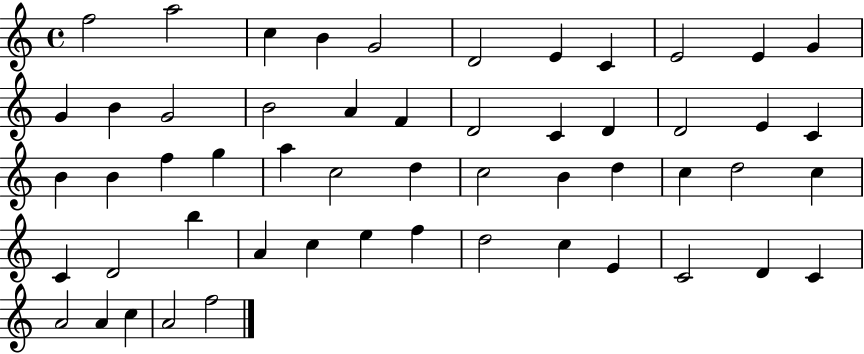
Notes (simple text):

F5/h A5/h C5/q B4/q G4/h D4/h E4/q C4/q E4/h E4/q G4/q G4/q B4/q G4/h B4/h A4/q F4/q D4/h C4/q D4/q D4/h E4/q C4/q B4/q B4/q F5/q G5/q A5/q C5/h D5/q C5/h B4/q D5/q C5/q D5/h C5/q C4/q D4/h B5/q A4/q C5/q E5/q F5/q D5/h C5/q E4/q C4/h D4/q C4/q A4/h A4/q C5/q A4/h F5/h